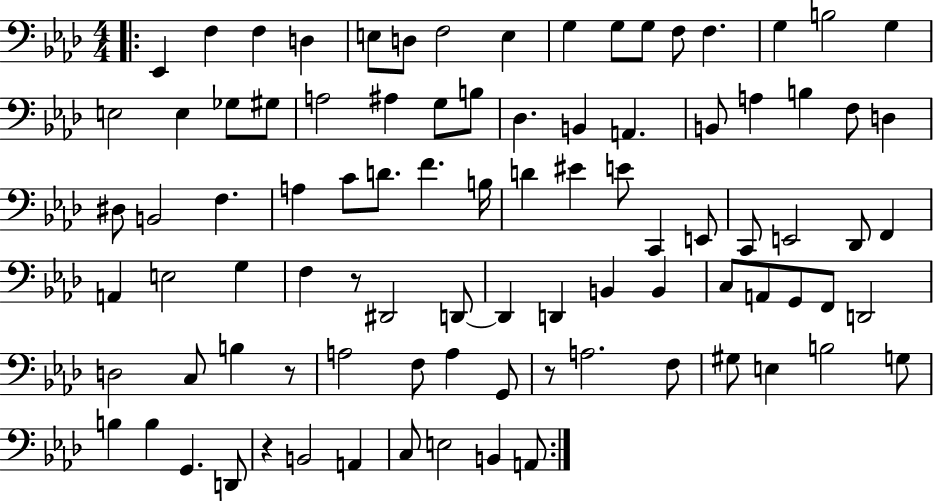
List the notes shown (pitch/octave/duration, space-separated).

Eb2/q F3/q F3/q D3/q E3/e D3/e F3/h E3/q G3/q G3/e G3/e F3/e F3/q. G3/q B3/h G3/q E3/h E3/q Gb3/e G#3/e A3/h A#3/q G3/e B3/e Db3/q. B2/q A2/q. B2/e A3/q B3/q F3/e D3/q D#3/e B2/h F3/q. A3/q C4/e D4/e. F4/q. B3/s D4/q E#4/q E4/e C2/q E2/e C2/e E2/h Db2/e F2/q A2/q E3/h G3/q F3/q R/e D#2/h D2/e D2/q D2/q B2/q B2/q C3/e A2/e G2/e F2/e D2/h D3/h C3/e B3/q R/e A3/h F3/e A3/q G2/e R/e A3/h. F3/e G#3/e E3/q B3/h G3/e B3/q B3/q G2/q. D2/e R/q B2/h A2/q C3/e E3/h B2/q A2/e